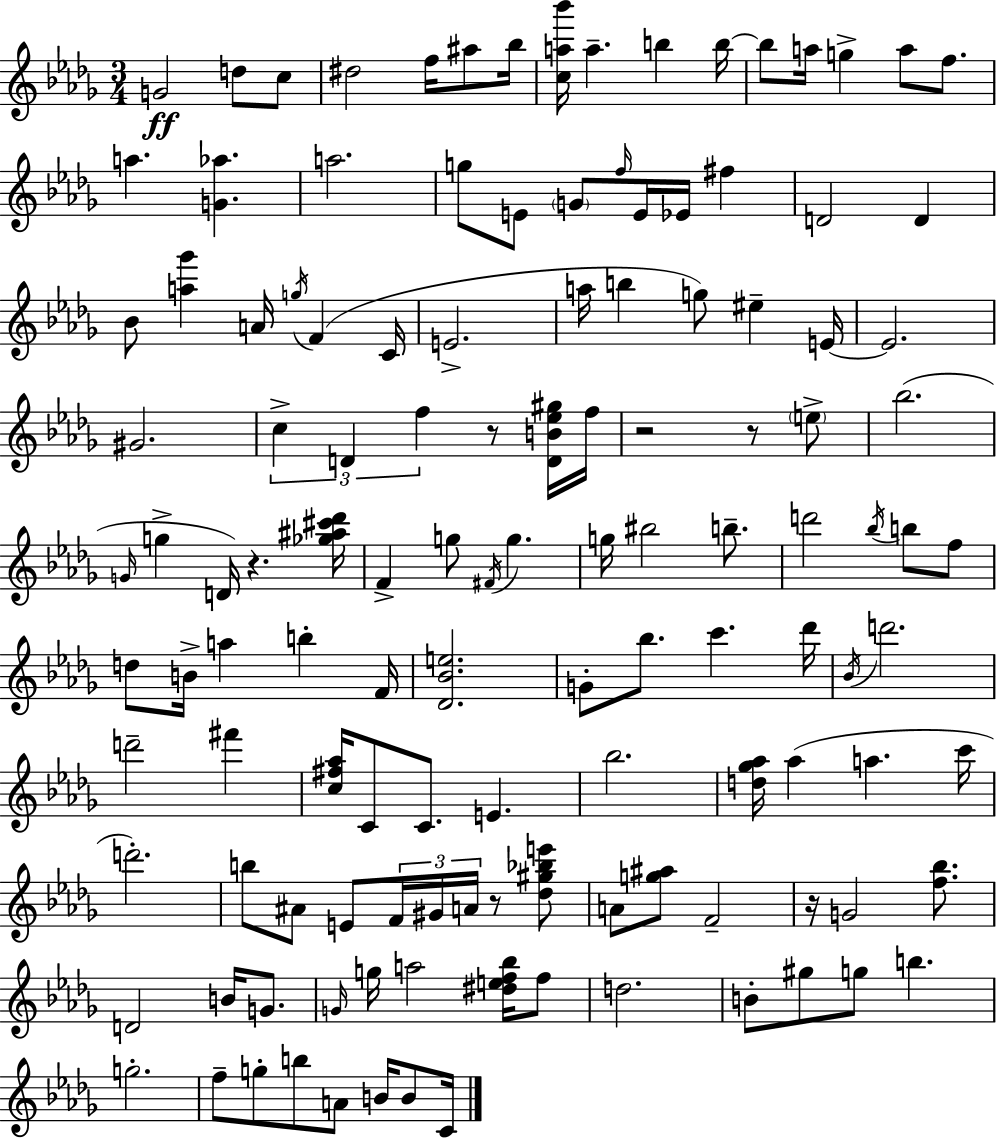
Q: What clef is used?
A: treble